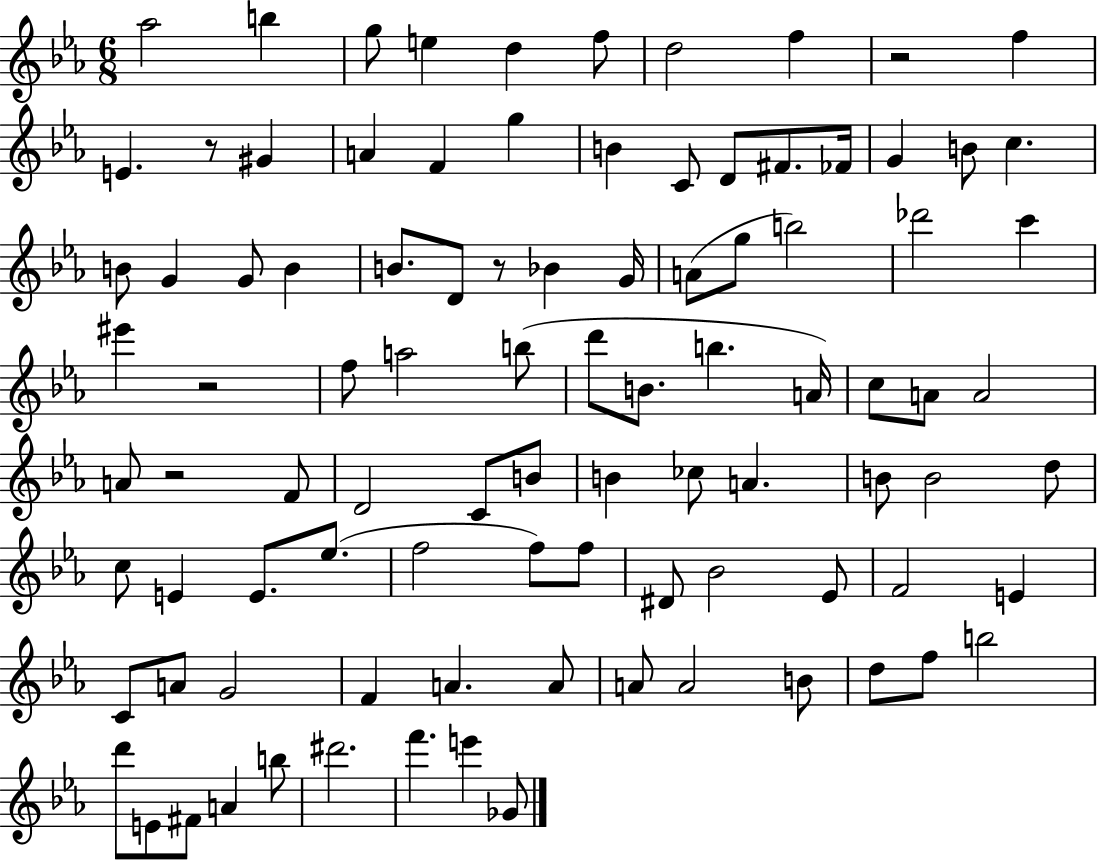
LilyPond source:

{
  \clef treble
  \numericTimeSignature
  \time 6/8
  \key ees \major
  aes''2 b''4 | g''8 e''4 d''4 f''8 | d''2 f''4 | r2 f''4 | \break e'4. r8 gis'4 | a'4 f'4 g''4 | b'4 c'8 d'8 fis'8. fes'16 | g'4 b'8 c''4. | \break b'8 g'4 g'8 b'4 | b'8. d'8 r8 bes'4 g'16 | a'8( g''8 b''2) | des'''2 c'''4 | \break eis'''4 r2 | f''8 a''2 b''8( | d'''8 b'8. b''4. a'16) | c''8 a'8 a'2 | \break a'8 r2 f'8 | d'2 c'8 b'8 | b'4 ces''8 a'4. | b'8 b'2 d''8 | \break c''8 e'4 e'8. ees''8.( | f''2 f''8) f''8 | dis'8 bes'2 ees'8 | f'2 e'4 | \break c'8 a'8 g'2 | f'4 a'4. a'8 | a'8 a'2 b'8 | d''8 f''8 b''2 | \break d'''8 e'8 fis'8 a'4 b''8 | dis'''2. | f'''4. e'''4 ges'8 | \bar "|."
}